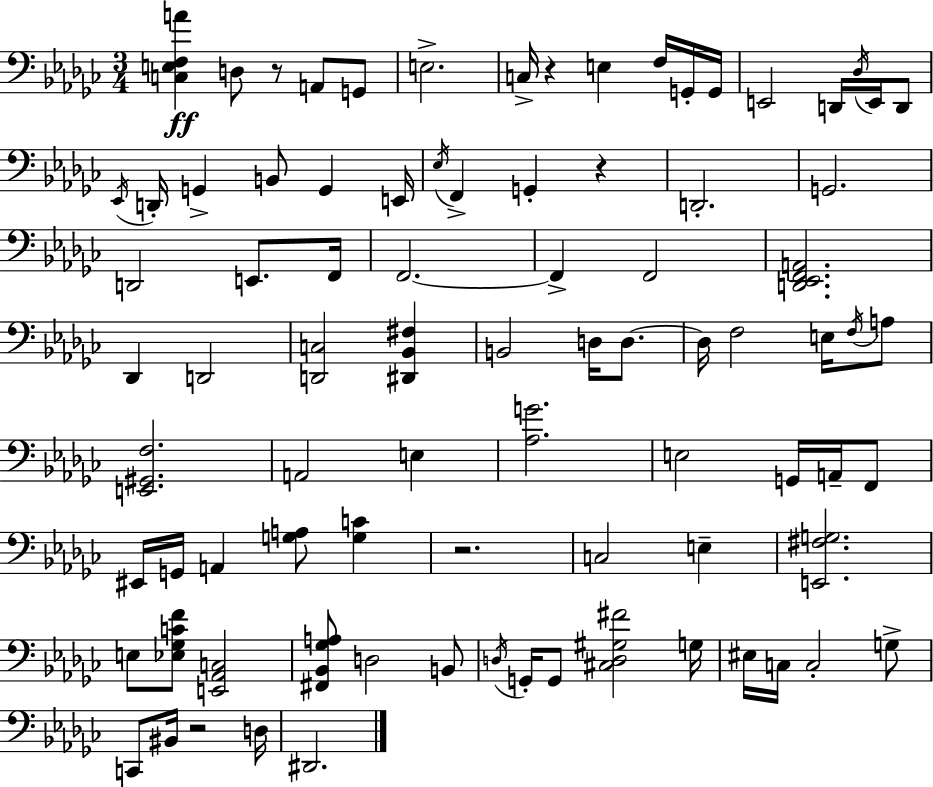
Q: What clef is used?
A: bass